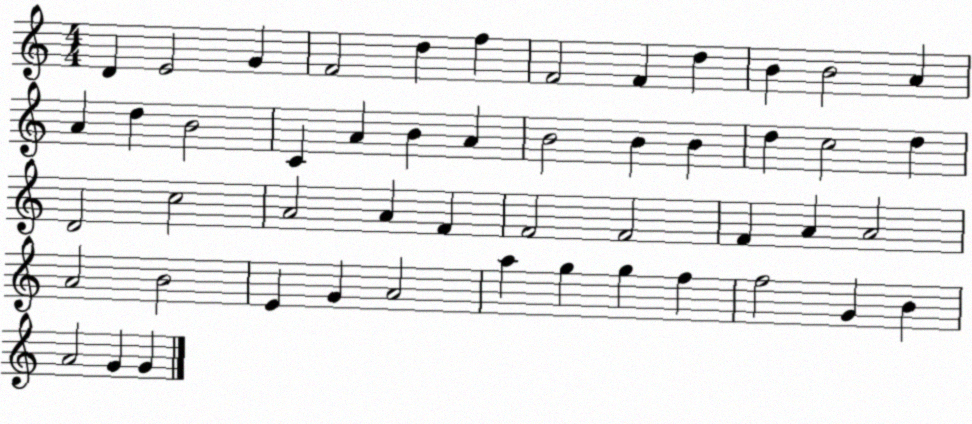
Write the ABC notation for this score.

X:1
T:
M:4/4
L:1/8
K:C
D2 E4 G2 | F4 d2 f2 | F4 F2 d2 | B2 B4 A2 |
A2 d2 B4 | C2 A2 B2 A2 | B4 B2 B2 | d2 c4 d2 |
D4 c4 | A4 A2 F2 | F4 F4 | F2 A2 A4 |
A4 B4 | E2 G2 A4 | a2 g2 g2 f2 | f4 G2 B2 |
A4 G2 G2 |]